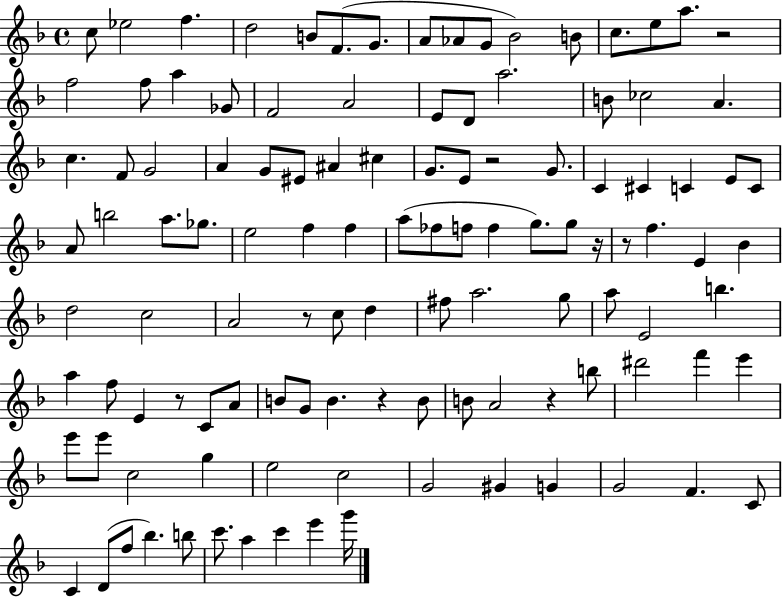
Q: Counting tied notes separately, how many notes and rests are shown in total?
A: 115